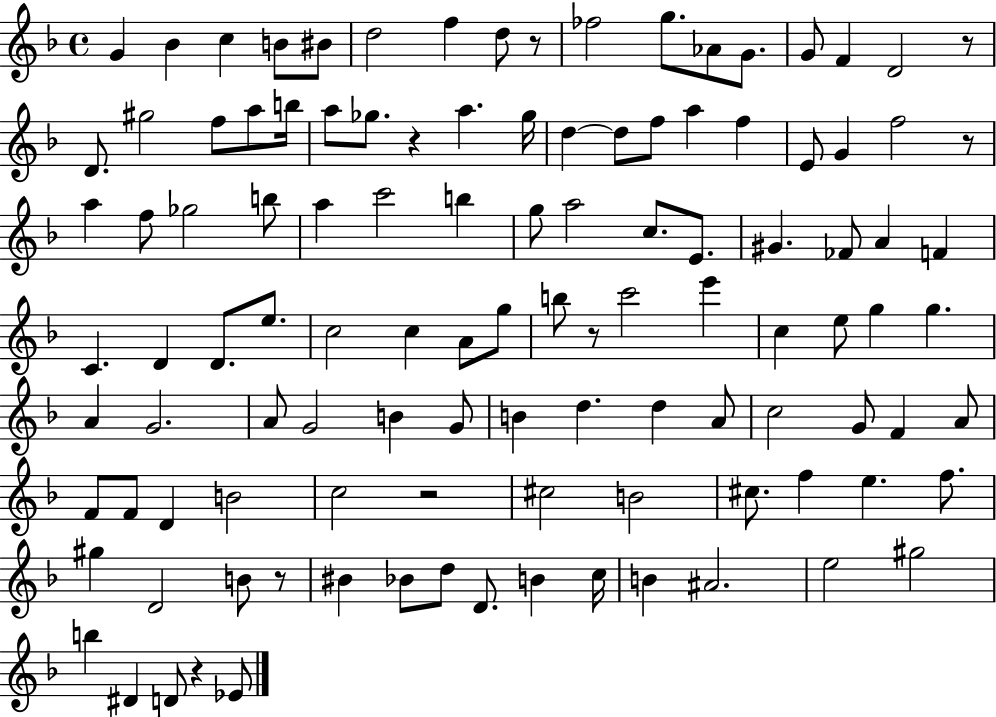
{
  \clef treble
  \time 4/4
  \defaultTimeSignature
  \key f \major
  g'4 bes'4 c''4 b'8 bis'8 | d''2 f''4 d''8 r8 | fes''2 g''8. aes'8 g'8. | g'8 f'4 d'2 r8 | \break d'8. gis''2 f''8 a''8 b''16 | a''8 ges''8. r4 a''4. ges''16 | d''4~ d''8 f''8 a''4 f''4 | e'8 g'4 f''2 r8 | \break a''4 f''8 ges''2 b''8 | a''4 c'''2 b''4 | g''8 a''2 c''8. e'8. | gis'4. fes'8 a'4 f'4 | \break c'4. d'4 d'8. e''8. | c''2 c''4 a'8 g''8 | b''8 r8 c'''2 e'''4 | c''4 e''8 g''4 g''4. | \break a'4 g'2. | a'8 g'2 b'4 g'8 | b'4 d''4. d''4 a'8 | c''2 g'8 f'4 a'8 | \break f'8 f'8 d'4 b'2 | c''2 r2 | cis''2 b'2 | cis''8. f''4 e''4. f''8. | \break gis''4 d'2 b'8 r8 | bis'4 bes'8 d''8 d'8. b'4 c''16 | b'4 ais'2. | e''2 gis''2 | \break b''4 dis'4 d'8 r4 ees'8 | \bar "|."
}